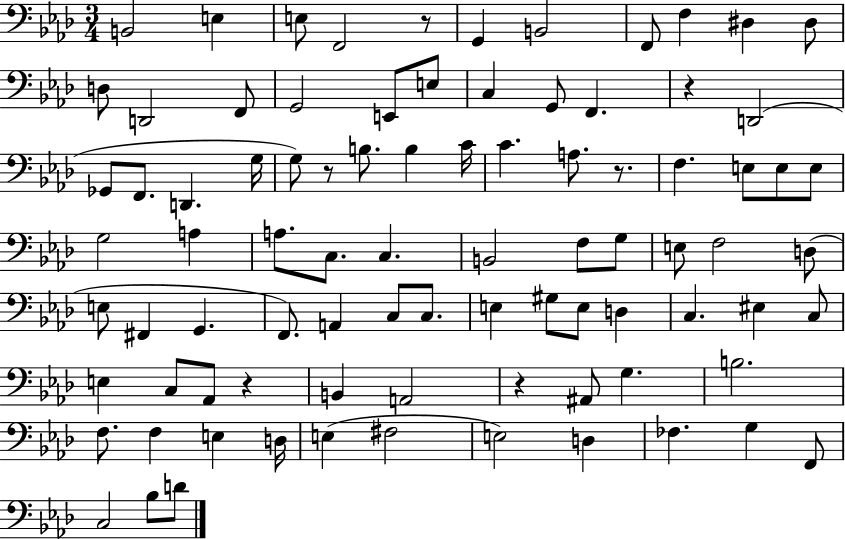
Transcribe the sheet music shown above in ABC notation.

X:1
T:
M:3/4
L:1/8
K:Ab clef=bass
=B,,4 =E,2 | =E, F,,4 z | G,,2 =B,,4 | F,, F,2 ^D,2 ^D, |
=D, =D,,4 F,, | G,,4 =E,, =E, | C,2 G,, F,,3 | z2 (=D,,4 |
_G,, F,,3/2 =D,,3 =G,/2 | G,) z =B,3/2 =B,2 C/2 | C3 =A,3/2 z3/2 | F,3 =E, =E, =E, |
G,4 =A,2 | =A,3/2 C,3/2 C,3 | =B,,4 F, G, | =E, F,4 (=D, |
=E, ^F,,2 G,,3 | F,,3/2) =A,,2 C, C,3/2 | =E,2 ^G, =E, =D,2 | C,3 ^E,2 C, |
=E,2 C, A,, z2 | =B,,2 =A,,4 | z2 ^A,, G,3 | =B,6 |
F,3/2 F,2 =E,2 =D,/2 | (=E,2 ^F,4 | =E,4) =D,2 | _F,3 G,2 =F,, |
C,4 B, =D |]